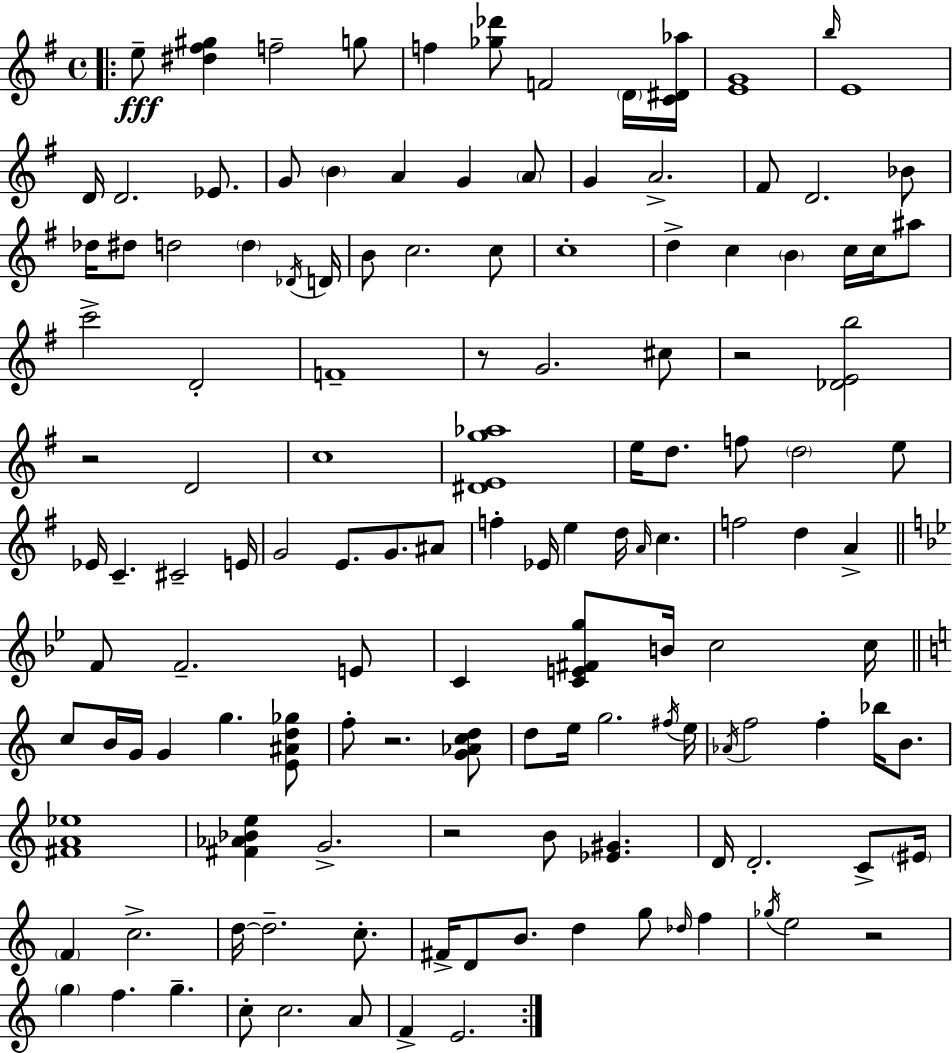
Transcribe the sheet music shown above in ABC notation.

X:1
T:
M:C
L:1/8
K:G
|: !fff!!tenuto!e [^df^g]2 !tenuto!=f4 =g | =f2 [_g_d'] =F4 =D/2 [C^D_a]/2 | [EG]8 | {b/2} E8 |
D/2 D6 _E3/2 | G B2 A2 G2 A | G2 !accent!A6 | F D6 _B |
_d/2 ^d =d4 =d2 {/_D/2} =D/2 | B c6 c | .c8 | !accent!d2 c2 B2 c/2 c/2 ^a |
!accent!c'4 .D4 | !tenuto!=F8 | z G6 ^c | z4 [_DEb]4 |
z4 D4 | c8 | [^DEg_a]8 | e/2 d3/2 =f d4 e |
_E/2 !tenuto!C3 !tenuto!^C4 =E/2 | G4 E3/2 G3/2 ^A | .=f2 _E/2 =e2 d/2 {A/2} c3 | =f4 d2 !accent!A2 ||
K:Bb
F !tenuto!F6 =E | C2 [C=E^Fg] =B/2 c4 c/2 ||
K:Am
c B/2 G/2 G2 g3 [E^Ad_g] | .f z6 [G_Acd] | d e/2 g6 {/^f/2} e/2 | {/_A/2} f4 .f2 _b/2 =B3/2 |
[^FA_e]8 | [^F_A_Be]2 !accent!G6 | z4 B [_E^G]3 | D/2 .D6 !accent!C ^E/2 |
F2 !accent!c6 | d/2- !tenuto!d6 .c3/2 | !accent!^F/2 D B3/2 d2 g {_d/2} =f2 | {/_g/2} e4 z4 |
g2 f3 !tenuto!g3 | .c c6 A | !accent!F2 E6 :|